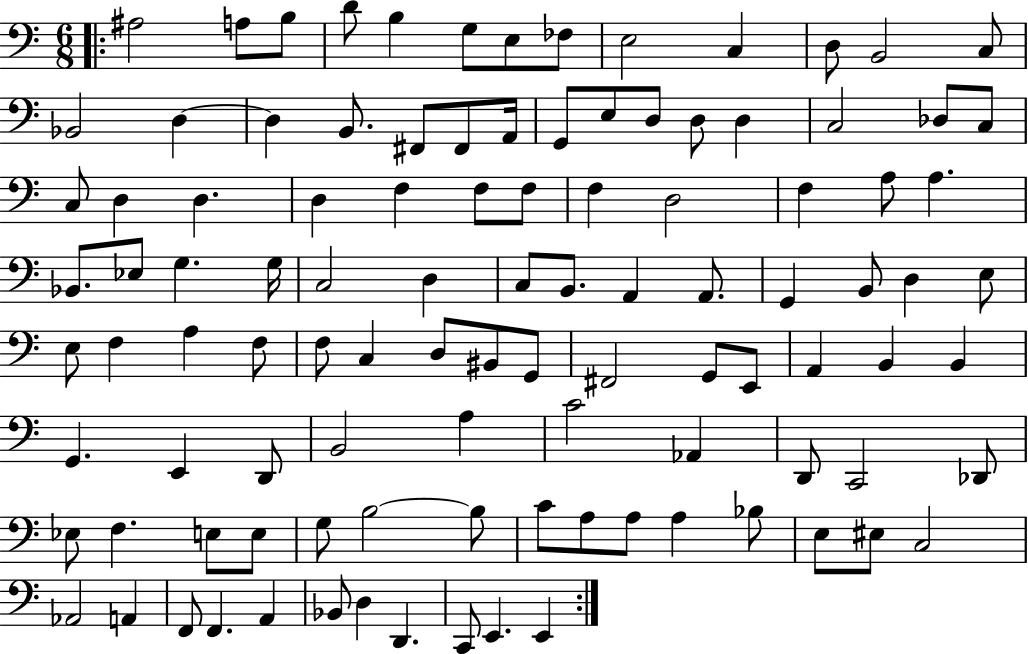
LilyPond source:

{
  \clef bass
  \numericTimeSignature
  \time 6/8
  \key c \major
  \repeat volta 2 { \bar ".|:" ais2 a8 b8 | d'8 b4 g8 e8 fes8 | e2 c4 | d8 b,2 c8 | \break bes,2 d4~ | d4 b,8. fis,8 fis,8 a,16 | g,8 e8 d8 d8 d4 | c2 des8 c8 | \break c8 d4 d4. | d4 f4 f8 f8 | f4 d2 | f4 a8 a4. | \break bes,8. ees8 g4. g16 | c2 d4 | c8 b,8. a,4 a,8. | g,4 b,8 d4 e8 | \break e8 f4 a4 f8 | f8 c4 d8 bis,8 g,8 | fis,2 g,8 e,8 | a,4 b,4 b,4 | \break g,4. e,4 d,8 | b,2 a4 | c'2 aes,4 | d,8 c,2 des,8 | \break ees8 f4. e8 e8 | g8 b2~ b8 | c'8 a8 a8 a4 bes8 | e8 eis8 c2 | \break aes,2 a,4 | f,8 f,4. a,4 | bes,8 d4 d,4. | c,8 e,4. e,4 | \break }
}